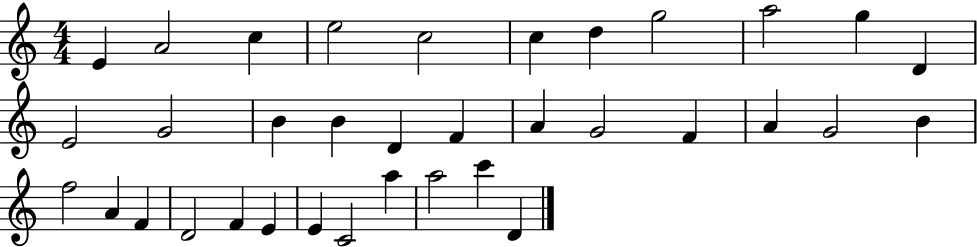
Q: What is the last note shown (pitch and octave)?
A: D4